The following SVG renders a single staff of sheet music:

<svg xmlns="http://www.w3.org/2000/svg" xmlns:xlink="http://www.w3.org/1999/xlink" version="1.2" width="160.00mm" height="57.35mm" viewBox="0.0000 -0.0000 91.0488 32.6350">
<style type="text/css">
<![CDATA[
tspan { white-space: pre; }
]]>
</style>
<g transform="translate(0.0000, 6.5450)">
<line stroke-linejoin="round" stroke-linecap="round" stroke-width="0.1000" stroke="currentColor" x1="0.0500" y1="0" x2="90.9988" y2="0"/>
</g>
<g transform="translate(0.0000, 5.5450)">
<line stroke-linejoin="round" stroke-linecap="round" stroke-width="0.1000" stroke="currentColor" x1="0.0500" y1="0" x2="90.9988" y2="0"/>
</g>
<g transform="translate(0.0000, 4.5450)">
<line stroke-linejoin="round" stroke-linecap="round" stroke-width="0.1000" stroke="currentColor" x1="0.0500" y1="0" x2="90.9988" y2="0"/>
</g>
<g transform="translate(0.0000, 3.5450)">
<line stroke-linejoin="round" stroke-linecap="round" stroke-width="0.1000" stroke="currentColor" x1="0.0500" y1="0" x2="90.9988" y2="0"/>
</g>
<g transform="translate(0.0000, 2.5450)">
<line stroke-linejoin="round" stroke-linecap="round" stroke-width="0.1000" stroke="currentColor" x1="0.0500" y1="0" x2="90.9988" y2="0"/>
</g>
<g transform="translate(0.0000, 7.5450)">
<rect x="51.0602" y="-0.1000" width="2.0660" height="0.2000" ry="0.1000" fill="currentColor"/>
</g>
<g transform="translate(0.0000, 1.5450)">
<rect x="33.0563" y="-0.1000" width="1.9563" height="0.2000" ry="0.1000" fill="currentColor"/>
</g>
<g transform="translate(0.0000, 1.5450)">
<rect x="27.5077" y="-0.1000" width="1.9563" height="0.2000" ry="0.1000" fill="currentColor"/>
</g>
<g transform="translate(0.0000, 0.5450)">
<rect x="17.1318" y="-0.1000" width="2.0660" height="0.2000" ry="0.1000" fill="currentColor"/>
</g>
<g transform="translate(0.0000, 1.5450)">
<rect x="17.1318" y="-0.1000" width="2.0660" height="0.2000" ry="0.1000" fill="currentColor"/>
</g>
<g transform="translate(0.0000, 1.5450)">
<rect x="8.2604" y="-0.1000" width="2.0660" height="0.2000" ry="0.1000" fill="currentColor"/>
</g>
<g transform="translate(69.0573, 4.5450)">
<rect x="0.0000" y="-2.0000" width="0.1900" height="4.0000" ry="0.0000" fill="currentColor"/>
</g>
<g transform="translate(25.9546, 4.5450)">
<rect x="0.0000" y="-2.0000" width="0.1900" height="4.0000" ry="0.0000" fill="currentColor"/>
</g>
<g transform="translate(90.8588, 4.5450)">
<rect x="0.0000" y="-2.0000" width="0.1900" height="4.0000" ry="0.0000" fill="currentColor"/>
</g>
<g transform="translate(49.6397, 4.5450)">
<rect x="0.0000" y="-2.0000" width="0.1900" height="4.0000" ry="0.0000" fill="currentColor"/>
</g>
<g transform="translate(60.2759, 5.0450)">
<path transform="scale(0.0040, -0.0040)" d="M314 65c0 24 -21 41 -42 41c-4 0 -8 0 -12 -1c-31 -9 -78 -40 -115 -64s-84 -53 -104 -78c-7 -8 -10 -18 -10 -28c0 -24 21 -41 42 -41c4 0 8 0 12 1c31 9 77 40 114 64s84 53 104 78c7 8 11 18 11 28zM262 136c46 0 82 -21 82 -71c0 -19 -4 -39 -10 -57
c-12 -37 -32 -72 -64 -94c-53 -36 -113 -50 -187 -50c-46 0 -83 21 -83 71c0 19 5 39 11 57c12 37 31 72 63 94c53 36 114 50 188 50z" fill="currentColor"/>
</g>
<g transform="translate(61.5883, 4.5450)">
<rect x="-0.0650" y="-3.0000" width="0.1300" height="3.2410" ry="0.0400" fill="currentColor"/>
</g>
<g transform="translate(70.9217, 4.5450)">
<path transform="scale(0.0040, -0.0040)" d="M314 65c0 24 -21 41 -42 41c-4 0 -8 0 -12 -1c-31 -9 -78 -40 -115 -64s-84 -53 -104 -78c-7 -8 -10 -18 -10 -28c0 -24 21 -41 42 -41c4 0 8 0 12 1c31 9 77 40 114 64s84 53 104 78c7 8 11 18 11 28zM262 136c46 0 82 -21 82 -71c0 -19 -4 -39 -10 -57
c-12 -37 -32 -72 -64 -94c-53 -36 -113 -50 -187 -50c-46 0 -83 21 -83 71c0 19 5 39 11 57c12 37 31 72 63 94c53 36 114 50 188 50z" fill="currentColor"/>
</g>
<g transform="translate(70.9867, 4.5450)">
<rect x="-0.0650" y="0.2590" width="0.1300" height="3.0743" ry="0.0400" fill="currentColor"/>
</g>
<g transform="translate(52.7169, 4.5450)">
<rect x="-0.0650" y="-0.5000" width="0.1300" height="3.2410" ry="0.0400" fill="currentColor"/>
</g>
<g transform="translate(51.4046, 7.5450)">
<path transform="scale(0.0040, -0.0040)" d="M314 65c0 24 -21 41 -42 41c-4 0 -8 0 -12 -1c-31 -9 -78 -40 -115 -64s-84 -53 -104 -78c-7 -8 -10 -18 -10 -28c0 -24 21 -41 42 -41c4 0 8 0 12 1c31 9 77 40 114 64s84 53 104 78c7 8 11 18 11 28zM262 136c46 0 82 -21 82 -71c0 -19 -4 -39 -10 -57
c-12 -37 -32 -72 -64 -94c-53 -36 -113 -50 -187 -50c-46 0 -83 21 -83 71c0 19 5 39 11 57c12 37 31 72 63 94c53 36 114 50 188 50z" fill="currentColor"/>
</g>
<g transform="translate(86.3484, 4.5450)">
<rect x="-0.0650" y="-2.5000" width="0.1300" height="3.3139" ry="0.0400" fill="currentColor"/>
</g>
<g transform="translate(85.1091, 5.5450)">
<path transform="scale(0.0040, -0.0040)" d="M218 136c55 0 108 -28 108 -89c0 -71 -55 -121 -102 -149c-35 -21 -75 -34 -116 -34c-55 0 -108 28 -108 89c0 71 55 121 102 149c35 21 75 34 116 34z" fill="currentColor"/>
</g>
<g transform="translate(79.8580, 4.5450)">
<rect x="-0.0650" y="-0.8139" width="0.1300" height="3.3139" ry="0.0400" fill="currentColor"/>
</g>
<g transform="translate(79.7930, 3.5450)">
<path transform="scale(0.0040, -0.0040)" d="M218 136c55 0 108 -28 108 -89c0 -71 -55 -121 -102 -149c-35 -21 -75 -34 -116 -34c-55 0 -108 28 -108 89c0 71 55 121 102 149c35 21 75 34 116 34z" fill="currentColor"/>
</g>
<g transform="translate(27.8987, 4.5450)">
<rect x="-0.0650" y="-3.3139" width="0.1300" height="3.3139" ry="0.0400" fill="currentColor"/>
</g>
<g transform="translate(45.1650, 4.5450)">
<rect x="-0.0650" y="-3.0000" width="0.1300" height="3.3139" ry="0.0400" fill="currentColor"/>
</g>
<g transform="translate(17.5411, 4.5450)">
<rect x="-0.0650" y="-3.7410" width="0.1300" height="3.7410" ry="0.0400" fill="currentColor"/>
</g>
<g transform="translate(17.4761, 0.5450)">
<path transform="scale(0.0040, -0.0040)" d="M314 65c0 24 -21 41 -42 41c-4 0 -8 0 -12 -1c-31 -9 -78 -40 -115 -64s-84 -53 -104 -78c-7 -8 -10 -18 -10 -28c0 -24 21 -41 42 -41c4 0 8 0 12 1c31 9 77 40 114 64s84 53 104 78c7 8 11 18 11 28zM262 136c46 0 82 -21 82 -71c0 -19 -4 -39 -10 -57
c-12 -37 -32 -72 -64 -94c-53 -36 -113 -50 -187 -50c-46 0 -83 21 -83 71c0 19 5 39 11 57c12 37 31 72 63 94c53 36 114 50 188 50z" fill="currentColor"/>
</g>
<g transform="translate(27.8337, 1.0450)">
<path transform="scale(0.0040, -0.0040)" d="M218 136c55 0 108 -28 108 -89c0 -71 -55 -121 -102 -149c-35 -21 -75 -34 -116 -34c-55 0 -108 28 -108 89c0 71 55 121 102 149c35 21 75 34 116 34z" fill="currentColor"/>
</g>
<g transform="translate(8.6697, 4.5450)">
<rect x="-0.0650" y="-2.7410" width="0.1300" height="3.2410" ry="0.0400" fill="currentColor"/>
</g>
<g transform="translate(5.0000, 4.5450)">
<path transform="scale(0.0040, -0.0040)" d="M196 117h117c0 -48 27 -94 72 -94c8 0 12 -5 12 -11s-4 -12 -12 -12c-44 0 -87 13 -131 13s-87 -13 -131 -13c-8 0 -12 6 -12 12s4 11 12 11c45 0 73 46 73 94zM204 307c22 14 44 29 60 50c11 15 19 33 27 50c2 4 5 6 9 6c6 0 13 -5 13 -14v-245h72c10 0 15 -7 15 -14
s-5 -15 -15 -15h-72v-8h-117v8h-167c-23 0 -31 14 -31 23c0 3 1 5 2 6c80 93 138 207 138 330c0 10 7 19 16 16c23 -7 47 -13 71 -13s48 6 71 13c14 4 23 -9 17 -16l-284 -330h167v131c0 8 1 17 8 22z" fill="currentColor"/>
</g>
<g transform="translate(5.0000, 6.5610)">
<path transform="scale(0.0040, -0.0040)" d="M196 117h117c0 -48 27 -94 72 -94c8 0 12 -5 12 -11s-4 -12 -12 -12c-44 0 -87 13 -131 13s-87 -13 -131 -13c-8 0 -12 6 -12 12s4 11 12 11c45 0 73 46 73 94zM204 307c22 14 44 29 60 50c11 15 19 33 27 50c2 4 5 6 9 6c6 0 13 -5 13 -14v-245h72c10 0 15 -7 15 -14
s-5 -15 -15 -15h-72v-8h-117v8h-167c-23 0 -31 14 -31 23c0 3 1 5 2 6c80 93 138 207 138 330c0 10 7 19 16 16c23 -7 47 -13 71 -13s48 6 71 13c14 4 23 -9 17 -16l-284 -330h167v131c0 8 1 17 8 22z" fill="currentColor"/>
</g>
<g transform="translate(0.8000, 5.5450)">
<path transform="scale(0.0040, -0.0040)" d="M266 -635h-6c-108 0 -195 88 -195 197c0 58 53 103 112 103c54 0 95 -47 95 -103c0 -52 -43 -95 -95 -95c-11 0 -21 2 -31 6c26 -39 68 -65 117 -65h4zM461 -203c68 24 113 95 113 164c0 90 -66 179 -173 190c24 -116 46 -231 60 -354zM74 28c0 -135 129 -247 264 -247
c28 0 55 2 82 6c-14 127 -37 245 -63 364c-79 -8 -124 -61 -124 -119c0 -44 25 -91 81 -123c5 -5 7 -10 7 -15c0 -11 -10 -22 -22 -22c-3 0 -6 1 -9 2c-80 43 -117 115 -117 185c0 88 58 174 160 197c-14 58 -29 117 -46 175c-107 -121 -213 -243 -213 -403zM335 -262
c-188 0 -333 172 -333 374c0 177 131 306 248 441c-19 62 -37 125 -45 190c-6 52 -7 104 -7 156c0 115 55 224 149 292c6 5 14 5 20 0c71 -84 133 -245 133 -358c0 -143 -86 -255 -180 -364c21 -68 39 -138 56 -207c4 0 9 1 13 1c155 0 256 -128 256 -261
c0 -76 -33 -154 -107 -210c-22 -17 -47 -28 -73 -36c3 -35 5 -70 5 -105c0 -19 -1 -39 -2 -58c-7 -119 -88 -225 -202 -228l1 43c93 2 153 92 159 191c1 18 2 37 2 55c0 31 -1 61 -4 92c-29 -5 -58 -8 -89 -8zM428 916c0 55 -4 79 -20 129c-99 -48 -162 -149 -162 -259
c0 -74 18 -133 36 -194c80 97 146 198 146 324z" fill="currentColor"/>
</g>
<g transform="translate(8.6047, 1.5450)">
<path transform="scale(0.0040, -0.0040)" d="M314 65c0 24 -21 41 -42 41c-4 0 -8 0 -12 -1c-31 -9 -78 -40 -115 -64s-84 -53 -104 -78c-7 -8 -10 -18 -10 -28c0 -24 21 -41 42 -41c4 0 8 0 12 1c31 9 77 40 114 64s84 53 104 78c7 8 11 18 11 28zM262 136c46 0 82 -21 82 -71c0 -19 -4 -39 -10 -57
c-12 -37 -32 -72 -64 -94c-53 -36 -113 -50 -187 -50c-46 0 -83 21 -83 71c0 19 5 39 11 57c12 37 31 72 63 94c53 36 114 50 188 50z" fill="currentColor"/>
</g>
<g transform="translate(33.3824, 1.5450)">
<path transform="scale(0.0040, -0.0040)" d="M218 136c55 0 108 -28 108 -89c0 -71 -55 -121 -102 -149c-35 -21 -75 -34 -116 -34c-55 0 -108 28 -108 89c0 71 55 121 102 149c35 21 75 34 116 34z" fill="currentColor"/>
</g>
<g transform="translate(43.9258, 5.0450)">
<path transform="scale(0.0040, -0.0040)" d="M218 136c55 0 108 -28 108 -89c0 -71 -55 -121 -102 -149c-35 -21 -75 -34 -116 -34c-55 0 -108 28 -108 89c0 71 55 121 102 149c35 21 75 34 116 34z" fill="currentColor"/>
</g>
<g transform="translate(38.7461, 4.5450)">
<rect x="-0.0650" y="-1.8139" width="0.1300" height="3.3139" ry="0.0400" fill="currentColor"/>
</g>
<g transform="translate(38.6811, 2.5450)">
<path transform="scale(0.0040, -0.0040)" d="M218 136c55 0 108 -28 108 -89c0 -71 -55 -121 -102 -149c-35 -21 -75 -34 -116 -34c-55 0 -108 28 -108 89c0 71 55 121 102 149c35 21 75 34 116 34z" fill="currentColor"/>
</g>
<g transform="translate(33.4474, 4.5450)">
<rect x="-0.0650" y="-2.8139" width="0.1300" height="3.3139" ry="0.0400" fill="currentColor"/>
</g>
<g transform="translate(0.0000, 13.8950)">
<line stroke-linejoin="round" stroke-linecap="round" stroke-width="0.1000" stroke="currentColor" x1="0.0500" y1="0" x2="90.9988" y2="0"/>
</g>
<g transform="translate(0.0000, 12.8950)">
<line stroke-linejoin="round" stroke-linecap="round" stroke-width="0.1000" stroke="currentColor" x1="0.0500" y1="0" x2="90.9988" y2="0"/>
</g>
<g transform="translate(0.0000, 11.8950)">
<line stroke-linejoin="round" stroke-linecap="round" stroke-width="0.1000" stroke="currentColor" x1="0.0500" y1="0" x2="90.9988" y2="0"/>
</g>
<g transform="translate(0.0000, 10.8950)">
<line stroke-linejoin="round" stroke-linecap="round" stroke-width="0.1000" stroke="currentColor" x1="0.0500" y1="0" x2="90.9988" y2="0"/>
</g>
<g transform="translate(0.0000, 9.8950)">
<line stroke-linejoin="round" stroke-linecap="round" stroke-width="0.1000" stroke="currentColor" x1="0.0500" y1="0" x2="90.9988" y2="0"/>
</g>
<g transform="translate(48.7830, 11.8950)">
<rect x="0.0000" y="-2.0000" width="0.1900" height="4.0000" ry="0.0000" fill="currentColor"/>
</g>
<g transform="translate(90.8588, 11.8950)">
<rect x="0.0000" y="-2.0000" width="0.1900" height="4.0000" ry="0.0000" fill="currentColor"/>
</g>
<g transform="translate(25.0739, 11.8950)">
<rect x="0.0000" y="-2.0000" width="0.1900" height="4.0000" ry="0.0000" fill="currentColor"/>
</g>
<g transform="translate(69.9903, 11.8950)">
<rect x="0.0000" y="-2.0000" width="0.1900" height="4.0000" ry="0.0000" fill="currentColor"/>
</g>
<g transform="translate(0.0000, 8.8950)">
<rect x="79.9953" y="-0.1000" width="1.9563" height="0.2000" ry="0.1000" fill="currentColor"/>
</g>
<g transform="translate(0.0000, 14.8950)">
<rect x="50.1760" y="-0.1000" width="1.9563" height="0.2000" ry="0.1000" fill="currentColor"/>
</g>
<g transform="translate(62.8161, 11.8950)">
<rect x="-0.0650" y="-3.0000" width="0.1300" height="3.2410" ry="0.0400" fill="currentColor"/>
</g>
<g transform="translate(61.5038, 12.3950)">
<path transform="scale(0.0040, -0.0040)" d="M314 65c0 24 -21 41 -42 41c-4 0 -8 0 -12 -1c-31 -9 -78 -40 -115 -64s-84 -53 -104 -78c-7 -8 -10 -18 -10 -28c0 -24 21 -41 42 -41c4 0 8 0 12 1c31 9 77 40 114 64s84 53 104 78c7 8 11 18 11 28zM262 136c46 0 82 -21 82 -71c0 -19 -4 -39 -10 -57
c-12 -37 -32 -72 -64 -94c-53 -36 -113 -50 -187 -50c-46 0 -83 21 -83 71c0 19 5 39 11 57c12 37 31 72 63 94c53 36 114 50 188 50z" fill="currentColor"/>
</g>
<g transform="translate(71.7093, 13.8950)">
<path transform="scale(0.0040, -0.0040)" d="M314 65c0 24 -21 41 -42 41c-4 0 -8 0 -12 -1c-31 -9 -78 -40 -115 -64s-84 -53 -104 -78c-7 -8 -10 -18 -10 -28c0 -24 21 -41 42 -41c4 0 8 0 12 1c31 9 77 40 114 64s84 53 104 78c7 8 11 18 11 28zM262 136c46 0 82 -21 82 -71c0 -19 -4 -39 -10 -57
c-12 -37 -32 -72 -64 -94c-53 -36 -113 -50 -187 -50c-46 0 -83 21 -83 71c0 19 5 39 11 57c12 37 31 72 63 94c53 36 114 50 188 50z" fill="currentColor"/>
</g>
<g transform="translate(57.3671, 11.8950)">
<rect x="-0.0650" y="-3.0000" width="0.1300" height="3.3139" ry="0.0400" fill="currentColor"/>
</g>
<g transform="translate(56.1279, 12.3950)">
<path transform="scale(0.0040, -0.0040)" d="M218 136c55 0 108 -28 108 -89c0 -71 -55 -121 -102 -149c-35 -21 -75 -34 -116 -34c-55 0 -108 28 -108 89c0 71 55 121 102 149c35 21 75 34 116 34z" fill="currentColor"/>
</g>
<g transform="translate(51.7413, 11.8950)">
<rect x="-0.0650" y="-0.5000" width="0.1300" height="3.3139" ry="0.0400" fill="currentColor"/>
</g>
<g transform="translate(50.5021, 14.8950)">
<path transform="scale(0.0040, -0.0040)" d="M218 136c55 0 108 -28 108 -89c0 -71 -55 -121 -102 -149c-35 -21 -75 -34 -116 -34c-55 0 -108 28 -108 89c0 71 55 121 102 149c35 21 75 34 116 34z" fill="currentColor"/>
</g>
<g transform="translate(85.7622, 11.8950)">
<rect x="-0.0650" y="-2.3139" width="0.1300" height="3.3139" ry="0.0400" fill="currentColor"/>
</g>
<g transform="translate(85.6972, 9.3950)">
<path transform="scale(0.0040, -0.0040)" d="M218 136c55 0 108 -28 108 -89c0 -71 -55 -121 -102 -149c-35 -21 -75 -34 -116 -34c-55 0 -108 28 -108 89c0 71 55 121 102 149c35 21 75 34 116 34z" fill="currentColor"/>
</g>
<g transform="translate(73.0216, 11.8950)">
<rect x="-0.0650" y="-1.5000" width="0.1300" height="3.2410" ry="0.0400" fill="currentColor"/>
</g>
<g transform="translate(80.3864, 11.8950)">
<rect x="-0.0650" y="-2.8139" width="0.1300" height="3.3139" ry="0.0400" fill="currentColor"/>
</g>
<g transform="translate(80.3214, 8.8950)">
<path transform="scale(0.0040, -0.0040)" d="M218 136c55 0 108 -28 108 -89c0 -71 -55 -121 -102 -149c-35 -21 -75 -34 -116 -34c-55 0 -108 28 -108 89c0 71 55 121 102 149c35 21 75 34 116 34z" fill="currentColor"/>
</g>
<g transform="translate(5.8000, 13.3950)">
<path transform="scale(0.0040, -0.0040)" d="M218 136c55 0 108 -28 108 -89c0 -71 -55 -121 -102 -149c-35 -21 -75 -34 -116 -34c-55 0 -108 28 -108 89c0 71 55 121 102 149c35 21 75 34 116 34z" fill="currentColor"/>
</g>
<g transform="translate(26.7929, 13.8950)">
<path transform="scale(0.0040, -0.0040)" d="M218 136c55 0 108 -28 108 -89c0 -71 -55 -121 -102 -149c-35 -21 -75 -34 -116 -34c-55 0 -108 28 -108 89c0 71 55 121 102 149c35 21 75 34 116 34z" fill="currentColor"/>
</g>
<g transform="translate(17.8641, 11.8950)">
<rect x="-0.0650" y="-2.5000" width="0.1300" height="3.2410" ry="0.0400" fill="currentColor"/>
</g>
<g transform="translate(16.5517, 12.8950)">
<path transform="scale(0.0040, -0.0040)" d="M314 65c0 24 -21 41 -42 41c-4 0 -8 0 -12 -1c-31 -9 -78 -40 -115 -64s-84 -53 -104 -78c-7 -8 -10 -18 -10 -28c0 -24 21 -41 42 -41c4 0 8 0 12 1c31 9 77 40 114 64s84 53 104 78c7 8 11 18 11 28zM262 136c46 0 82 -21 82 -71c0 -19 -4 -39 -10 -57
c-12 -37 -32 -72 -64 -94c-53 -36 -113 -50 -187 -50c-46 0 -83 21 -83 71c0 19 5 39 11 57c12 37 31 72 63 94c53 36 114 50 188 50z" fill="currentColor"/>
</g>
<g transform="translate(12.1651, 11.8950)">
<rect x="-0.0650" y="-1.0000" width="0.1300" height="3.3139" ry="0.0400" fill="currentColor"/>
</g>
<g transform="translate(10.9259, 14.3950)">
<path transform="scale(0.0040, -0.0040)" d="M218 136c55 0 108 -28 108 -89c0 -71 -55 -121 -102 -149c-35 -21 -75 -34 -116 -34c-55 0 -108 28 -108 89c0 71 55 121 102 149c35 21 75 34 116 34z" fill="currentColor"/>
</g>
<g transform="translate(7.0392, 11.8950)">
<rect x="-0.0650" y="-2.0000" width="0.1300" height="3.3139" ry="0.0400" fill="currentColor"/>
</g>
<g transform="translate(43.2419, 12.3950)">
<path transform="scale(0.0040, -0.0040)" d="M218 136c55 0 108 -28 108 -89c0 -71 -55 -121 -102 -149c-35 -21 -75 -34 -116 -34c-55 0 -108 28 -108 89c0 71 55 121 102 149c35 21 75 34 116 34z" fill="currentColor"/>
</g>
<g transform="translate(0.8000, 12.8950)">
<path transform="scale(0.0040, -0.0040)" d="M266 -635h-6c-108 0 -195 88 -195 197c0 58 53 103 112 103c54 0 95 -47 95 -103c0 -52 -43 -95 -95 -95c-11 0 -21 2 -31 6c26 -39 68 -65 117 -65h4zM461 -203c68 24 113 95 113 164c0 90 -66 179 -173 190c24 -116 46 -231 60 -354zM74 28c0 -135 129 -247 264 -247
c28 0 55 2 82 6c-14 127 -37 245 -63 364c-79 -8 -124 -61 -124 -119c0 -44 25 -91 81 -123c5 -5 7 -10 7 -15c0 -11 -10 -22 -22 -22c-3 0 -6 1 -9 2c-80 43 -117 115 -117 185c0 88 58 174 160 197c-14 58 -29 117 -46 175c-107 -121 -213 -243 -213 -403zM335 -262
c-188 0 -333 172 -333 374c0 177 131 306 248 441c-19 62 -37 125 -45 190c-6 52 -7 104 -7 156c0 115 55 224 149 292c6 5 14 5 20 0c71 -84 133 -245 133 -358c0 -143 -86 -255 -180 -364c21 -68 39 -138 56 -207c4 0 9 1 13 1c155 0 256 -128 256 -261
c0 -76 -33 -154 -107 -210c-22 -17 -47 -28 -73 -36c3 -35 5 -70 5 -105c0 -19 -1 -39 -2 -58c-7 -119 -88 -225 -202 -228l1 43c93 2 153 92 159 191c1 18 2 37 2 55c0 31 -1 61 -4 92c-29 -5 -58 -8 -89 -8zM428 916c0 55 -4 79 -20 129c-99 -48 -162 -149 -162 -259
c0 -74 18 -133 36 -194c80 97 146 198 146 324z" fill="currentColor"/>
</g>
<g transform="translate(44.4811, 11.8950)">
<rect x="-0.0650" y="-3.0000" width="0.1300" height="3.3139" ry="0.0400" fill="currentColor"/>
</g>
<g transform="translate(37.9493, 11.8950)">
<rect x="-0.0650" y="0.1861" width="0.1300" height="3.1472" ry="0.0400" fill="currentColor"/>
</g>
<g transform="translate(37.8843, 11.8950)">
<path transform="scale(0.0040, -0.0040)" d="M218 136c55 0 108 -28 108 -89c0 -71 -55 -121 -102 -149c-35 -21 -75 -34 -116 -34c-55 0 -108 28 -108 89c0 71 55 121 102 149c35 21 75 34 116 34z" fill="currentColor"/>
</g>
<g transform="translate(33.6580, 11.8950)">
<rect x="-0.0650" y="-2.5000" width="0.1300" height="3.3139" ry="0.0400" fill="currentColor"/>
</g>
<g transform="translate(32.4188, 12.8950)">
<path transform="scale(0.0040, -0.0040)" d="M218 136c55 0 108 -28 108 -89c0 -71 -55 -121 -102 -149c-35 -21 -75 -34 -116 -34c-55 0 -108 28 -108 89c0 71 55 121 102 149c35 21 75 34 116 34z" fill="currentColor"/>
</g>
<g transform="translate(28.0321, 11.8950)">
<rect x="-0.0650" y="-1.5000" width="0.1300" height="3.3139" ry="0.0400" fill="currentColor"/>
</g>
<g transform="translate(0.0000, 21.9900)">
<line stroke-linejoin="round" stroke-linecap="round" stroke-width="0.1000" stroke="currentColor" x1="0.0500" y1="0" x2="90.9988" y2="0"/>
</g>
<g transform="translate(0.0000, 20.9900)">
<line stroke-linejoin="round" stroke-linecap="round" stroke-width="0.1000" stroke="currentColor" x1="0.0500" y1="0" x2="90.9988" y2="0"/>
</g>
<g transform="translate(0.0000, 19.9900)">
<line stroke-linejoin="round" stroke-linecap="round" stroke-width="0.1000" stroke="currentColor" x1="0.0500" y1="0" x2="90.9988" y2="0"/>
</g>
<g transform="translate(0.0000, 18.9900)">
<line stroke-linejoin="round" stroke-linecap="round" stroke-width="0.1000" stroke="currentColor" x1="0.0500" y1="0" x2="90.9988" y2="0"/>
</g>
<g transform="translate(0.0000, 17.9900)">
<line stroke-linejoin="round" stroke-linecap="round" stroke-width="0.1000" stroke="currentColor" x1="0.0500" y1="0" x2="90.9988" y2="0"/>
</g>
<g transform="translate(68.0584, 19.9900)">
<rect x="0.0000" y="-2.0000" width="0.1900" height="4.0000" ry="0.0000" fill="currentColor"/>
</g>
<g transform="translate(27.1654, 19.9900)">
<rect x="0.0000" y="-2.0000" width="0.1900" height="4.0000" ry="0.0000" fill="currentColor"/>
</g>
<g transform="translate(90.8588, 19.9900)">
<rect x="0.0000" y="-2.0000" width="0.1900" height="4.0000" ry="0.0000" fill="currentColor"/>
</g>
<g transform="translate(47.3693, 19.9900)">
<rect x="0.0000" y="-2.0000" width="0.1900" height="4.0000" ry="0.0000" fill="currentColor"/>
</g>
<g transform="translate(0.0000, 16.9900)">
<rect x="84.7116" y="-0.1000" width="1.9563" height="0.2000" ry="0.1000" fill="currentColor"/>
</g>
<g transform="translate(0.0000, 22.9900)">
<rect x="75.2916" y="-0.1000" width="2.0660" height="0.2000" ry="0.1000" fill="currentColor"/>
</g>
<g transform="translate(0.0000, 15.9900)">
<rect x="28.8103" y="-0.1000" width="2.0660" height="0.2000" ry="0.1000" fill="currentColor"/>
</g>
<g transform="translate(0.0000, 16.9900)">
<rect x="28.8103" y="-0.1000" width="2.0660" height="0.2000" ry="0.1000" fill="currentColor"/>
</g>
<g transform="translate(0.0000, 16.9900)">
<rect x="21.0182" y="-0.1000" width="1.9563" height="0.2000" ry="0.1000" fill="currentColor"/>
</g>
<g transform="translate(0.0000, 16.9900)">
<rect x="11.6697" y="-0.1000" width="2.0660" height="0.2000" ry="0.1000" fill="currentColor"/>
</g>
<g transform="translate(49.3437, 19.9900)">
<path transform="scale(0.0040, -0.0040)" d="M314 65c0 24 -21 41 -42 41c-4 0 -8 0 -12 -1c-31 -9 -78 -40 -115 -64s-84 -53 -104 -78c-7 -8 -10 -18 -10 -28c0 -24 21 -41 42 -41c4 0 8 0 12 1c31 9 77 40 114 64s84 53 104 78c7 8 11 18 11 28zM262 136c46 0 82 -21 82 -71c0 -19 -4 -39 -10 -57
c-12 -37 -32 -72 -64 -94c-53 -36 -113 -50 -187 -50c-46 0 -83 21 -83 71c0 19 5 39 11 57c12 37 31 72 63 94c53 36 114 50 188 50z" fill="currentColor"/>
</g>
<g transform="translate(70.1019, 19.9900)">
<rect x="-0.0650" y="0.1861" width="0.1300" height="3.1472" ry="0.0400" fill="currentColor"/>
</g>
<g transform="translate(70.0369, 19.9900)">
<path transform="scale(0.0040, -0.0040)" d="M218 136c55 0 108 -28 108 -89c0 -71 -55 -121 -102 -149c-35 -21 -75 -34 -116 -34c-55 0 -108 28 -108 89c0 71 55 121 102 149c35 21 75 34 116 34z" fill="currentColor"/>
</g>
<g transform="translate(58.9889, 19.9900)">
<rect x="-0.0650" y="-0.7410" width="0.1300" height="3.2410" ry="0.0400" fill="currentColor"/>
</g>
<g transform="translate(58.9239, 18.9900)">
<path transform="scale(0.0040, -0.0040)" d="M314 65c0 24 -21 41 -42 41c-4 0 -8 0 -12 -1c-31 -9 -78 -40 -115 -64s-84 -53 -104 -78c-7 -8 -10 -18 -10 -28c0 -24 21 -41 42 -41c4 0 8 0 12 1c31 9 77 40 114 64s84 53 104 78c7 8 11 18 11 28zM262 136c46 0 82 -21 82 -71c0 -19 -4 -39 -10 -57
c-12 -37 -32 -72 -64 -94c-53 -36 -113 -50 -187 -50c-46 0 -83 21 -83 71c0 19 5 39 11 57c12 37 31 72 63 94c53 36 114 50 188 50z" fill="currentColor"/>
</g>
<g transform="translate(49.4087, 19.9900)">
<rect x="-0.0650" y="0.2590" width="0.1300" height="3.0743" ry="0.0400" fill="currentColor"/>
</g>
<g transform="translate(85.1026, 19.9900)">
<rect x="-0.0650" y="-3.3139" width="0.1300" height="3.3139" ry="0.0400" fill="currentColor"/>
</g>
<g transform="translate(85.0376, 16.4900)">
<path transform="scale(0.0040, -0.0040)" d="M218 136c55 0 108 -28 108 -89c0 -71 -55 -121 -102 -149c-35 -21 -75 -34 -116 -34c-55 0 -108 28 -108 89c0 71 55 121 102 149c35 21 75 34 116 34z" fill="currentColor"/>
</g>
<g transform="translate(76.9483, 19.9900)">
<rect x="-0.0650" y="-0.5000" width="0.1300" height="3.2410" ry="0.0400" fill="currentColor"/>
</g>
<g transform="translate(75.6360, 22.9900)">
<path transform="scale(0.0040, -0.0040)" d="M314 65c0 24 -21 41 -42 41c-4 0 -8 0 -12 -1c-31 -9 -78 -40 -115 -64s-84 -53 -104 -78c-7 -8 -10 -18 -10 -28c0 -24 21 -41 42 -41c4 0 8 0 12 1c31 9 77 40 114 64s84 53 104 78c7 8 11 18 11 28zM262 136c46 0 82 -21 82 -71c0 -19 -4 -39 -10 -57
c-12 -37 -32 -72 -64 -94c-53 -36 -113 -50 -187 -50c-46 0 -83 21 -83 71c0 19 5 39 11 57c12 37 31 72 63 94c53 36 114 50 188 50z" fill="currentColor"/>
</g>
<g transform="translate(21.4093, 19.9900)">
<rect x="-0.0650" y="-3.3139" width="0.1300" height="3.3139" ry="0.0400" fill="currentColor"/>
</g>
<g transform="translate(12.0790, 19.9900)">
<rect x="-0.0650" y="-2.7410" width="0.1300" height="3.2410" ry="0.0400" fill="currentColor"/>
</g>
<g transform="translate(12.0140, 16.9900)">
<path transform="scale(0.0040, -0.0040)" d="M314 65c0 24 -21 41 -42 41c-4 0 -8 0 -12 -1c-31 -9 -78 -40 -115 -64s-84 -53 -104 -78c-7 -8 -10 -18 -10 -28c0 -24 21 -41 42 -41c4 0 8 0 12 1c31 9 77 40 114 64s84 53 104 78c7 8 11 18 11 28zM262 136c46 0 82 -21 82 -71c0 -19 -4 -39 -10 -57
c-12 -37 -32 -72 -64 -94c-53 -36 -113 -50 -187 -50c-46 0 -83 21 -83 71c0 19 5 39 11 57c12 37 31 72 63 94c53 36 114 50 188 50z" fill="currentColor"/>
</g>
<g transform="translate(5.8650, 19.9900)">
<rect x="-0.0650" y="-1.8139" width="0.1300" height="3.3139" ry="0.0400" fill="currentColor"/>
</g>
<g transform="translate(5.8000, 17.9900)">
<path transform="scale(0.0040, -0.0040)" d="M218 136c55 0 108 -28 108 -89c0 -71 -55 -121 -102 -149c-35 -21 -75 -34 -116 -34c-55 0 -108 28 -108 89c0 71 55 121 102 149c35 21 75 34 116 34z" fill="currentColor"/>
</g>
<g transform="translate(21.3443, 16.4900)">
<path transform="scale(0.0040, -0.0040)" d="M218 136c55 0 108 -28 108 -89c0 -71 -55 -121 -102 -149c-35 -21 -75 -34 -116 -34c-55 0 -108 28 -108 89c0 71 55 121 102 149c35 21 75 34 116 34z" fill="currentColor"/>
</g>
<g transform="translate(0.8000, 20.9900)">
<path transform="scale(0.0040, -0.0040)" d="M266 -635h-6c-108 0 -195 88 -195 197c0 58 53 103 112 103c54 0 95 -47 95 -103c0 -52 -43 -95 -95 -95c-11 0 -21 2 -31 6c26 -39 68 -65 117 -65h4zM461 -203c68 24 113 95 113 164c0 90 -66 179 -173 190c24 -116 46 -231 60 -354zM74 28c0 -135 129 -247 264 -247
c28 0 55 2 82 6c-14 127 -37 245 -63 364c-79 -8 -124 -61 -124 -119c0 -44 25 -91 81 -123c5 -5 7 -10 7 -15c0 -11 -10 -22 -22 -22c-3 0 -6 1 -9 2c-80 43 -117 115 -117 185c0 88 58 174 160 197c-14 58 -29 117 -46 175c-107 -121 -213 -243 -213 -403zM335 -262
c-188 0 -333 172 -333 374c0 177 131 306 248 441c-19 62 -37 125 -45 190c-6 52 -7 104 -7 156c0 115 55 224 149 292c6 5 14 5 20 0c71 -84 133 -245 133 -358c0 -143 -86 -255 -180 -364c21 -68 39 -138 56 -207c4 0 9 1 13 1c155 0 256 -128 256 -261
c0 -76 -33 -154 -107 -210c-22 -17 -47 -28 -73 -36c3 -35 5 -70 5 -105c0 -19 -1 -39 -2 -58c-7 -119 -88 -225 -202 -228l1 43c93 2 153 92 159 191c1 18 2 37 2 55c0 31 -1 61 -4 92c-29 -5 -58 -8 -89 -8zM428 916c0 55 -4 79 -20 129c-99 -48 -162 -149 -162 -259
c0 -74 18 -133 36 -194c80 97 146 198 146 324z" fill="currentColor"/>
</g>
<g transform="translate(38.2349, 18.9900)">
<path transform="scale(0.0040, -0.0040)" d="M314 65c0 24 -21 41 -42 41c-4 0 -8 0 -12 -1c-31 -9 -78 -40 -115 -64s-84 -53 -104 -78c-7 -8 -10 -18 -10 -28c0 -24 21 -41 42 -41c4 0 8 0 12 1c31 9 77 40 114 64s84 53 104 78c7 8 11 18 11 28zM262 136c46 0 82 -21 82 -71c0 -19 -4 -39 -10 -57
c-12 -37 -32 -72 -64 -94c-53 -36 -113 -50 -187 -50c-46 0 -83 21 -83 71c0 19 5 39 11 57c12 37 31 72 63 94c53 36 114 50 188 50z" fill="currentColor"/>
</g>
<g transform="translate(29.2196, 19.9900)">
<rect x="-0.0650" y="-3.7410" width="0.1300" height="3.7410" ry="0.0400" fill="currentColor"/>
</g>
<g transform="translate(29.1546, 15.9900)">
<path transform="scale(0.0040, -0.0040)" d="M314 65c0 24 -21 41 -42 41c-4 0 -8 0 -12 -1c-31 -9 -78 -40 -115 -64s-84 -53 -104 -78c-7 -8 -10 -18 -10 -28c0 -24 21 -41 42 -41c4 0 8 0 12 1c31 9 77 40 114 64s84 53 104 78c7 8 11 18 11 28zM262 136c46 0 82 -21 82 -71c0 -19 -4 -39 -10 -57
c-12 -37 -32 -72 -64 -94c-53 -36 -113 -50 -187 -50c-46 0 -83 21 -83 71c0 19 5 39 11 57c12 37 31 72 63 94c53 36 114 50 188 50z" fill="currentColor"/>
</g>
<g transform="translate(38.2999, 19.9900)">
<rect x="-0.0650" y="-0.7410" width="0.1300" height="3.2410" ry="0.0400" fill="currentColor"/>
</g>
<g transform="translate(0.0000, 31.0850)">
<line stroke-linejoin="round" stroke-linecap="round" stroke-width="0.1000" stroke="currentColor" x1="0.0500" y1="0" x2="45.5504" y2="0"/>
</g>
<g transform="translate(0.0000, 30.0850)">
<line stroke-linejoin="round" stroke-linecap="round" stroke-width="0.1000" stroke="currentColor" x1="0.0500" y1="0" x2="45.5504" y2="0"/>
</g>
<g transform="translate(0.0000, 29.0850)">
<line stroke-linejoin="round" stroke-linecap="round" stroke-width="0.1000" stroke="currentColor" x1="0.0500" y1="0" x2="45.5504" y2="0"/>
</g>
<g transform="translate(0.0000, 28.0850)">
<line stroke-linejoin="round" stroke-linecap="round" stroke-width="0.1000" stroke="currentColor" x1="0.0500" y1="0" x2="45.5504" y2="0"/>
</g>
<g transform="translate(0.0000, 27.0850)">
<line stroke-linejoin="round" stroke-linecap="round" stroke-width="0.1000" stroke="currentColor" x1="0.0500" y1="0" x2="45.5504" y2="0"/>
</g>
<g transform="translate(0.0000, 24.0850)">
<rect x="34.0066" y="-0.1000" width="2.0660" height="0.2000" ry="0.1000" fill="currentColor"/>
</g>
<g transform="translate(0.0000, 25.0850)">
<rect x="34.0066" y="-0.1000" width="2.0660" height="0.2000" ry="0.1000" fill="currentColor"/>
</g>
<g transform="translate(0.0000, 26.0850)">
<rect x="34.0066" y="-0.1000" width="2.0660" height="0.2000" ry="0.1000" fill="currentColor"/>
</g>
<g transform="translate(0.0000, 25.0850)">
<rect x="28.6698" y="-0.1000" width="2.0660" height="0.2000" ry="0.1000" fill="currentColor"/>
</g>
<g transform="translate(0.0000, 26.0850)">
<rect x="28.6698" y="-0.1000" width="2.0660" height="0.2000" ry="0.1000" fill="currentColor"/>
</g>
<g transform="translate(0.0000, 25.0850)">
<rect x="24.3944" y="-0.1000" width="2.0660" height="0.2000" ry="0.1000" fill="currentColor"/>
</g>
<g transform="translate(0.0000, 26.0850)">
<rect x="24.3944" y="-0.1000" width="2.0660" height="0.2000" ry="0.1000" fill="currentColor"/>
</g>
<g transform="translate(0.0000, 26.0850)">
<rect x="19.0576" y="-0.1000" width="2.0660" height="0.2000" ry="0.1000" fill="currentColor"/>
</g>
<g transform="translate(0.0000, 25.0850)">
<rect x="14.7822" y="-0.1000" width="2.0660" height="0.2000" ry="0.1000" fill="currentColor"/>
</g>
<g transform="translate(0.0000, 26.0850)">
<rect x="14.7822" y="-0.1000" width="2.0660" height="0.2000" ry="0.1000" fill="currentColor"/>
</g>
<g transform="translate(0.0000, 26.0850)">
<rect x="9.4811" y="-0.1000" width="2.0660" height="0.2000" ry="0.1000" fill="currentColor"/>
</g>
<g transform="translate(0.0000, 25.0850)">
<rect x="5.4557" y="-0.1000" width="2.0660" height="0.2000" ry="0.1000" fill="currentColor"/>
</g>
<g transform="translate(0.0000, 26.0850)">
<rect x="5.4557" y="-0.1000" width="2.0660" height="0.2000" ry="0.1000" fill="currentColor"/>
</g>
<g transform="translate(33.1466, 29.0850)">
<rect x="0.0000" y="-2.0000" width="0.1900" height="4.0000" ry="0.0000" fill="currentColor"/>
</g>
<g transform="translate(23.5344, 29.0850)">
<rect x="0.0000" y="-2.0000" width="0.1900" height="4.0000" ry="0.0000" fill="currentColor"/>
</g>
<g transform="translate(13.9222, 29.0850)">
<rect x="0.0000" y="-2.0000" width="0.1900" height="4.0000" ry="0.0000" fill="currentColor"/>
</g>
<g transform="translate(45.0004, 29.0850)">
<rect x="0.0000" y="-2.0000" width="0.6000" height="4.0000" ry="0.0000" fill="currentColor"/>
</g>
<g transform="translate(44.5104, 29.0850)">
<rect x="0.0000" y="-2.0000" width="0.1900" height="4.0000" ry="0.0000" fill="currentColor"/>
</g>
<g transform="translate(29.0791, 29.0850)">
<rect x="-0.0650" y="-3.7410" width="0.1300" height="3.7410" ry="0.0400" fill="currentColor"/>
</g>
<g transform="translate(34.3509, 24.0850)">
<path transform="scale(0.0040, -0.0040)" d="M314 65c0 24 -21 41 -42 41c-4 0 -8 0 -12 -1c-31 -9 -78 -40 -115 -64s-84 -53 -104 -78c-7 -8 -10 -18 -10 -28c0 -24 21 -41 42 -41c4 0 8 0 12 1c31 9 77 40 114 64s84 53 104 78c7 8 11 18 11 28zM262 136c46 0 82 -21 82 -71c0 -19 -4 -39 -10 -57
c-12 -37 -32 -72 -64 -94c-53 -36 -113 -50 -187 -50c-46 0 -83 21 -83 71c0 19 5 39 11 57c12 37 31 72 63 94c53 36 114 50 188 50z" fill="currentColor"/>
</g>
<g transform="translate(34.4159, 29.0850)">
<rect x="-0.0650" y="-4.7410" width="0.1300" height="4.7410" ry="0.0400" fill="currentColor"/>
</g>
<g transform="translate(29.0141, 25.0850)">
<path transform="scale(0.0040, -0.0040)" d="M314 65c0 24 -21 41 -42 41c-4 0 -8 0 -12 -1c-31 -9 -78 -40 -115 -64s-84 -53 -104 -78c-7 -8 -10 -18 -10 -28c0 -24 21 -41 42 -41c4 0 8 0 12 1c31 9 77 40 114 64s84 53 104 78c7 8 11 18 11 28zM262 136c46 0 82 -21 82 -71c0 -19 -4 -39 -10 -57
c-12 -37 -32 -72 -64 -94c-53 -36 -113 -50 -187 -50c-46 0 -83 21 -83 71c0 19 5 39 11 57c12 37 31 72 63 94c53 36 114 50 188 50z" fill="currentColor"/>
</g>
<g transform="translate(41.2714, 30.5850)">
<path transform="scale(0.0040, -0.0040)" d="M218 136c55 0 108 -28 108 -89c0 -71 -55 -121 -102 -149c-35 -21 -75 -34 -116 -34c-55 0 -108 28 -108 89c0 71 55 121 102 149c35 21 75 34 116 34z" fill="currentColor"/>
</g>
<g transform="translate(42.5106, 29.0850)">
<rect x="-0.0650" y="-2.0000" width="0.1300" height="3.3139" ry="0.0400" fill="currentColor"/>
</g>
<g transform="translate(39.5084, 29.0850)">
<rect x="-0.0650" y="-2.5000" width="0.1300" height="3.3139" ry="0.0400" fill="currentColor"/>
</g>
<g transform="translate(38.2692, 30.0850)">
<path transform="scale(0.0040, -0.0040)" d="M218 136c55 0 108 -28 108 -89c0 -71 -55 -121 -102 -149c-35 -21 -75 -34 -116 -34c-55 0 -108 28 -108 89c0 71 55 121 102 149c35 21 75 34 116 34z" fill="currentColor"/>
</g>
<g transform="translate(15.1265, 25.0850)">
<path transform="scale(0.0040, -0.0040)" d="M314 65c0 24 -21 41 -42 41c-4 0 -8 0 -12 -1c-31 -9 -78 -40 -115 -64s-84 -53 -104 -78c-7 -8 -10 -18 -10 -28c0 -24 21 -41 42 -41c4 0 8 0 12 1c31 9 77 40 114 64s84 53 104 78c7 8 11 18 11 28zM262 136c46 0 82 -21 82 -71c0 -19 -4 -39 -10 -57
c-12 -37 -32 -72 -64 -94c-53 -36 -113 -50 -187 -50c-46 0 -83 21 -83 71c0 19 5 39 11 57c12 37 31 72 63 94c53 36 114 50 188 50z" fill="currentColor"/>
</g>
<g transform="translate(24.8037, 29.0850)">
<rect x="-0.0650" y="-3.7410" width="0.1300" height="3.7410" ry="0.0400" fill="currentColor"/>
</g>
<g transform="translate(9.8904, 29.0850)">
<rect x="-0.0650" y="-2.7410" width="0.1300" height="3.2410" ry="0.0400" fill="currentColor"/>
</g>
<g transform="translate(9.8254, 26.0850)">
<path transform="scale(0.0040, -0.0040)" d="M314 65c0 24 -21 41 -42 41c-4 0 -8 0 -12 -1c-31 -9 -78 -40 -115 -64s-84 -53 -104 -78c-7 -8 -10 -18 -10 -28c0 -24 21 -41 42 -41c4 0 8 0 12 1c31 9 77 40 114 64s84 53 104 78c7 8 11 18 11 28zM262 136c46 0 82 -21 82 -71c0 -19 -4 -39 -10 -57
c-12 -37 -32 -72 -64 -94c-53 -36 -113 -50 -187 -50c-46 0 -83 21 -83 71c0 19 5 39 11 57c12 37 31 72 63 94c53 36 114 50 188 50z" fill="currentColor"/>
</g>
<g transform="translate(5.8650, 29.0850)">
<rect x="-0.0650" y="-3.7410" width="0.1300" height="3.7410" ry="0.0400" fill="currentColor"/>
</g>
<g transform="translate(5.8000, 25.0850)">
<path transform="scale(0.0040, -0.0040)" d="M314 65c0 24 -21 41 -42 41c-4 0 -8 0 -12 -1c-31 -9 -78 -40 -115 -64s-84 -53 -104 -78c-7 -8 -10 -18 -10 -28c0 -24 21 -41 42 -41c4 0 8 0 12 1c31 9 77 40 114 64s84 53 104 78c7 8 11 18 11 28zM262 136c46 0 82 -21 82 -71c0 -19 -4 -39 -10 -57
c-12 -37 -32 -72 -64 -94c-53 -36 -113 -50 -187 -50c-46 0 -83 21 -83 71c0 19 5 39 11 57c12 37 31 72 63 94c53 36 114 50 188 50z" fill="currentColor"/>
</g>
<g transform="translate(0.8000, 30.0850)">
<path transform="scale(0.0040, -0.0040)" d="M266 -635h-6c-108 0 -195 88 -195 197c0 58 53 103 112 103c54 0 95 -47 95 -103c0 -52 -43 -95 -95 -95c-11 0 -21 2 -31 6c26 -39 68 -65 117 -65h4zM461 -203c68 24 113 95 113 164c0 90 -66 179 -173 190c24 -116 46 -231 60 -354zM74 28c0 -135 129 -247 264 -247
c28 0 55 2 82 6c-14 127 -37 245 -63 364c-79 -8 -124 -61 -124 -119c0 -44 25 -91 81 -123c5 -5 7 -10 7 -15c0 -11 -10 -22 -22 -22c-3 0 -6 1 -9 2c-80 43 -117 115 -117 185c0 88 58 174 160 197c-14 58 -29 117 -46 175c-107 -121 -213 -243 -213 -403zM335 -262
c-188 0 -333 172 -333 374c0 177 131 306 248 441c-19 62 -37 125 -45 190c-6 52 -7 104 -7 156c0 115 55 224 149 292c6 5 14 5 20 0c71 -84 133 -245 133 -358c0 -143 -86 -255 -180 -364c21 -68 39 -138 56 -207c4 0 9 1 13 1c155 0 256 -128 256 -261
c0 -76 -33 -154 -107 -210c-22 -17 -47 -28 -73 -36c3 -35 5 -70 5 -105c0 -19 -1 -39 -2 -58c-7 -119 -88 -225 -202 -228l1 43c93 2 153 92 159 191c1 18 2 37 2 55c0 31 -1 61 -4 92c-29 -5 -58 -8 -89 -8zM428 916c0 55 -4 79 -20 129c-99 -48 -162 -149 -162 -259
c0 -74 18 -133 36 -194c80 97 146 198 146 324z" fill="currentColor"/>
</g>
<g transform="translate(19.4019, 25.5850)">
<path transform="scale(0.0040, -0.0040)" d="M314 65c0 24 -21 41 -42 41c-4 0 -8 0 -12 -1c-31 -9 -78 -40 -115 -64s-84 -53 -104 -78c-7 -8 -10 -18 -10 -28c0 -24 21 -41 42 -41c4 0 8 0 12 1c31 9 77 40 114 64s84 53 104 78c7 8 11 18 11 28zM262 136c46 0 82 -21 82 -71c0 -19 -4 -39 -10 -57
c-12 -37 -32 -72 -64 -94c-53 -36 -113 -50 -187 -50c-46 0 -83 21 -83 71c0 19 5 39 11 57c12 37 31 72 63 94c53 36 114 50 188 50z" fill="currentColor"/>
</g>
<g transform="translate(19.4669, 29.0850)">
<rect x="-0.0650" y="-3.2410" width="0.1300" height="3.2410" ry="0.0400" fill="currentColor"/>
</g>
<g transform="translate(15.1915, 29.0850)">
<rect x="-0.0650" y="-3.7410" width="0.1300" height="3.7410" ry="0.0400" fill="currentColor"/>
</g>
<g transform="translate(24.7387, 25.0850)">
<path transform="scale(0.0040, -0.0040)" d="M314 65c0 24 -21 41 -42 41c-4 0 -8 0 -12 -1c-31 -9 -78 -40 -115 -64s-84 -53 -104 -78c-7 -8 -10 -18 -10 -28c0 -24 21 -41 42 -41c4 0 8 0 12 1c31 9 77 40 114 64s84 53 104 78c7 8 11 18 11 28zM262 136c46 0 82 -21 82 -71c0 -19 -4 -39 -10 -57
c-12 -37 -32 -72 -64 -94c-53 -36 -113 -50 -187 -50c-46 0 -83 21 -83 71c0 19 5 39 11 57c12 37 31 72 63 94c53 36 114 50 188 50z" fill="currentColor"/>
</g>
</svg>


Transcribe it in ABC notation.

X:1
T:
M:4/4
L:1/8
K:C
a4 c'4 | b2 a2 f2 A2 | C4 A4 | B4 d2 G2 |
F2 D2 G4 | E2 G2 B2 A2 | C2 A2 A4 | E4 a2 g2 |
f2 a4 b2 | c'4 d4 | B4 d4 | B2 C4 b2 |
c'4 a4 | c'4 b4 | c'4 c'4 | e'4 G2 F2 |]